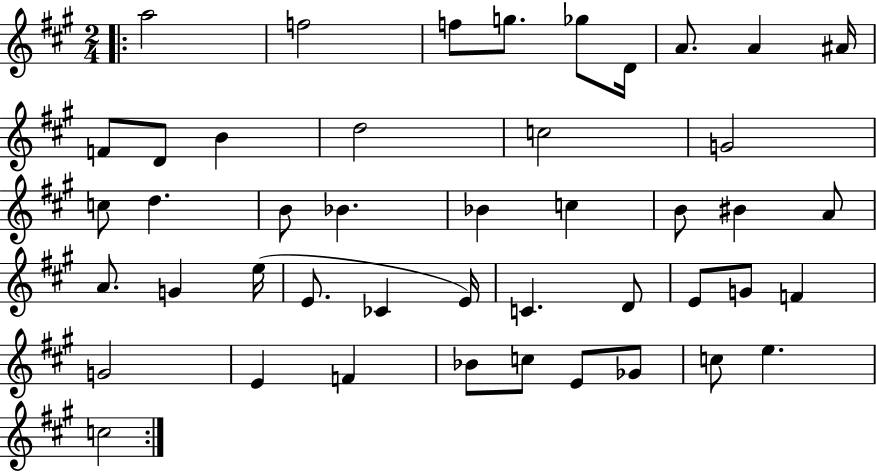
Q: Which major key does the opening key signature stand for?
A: A major